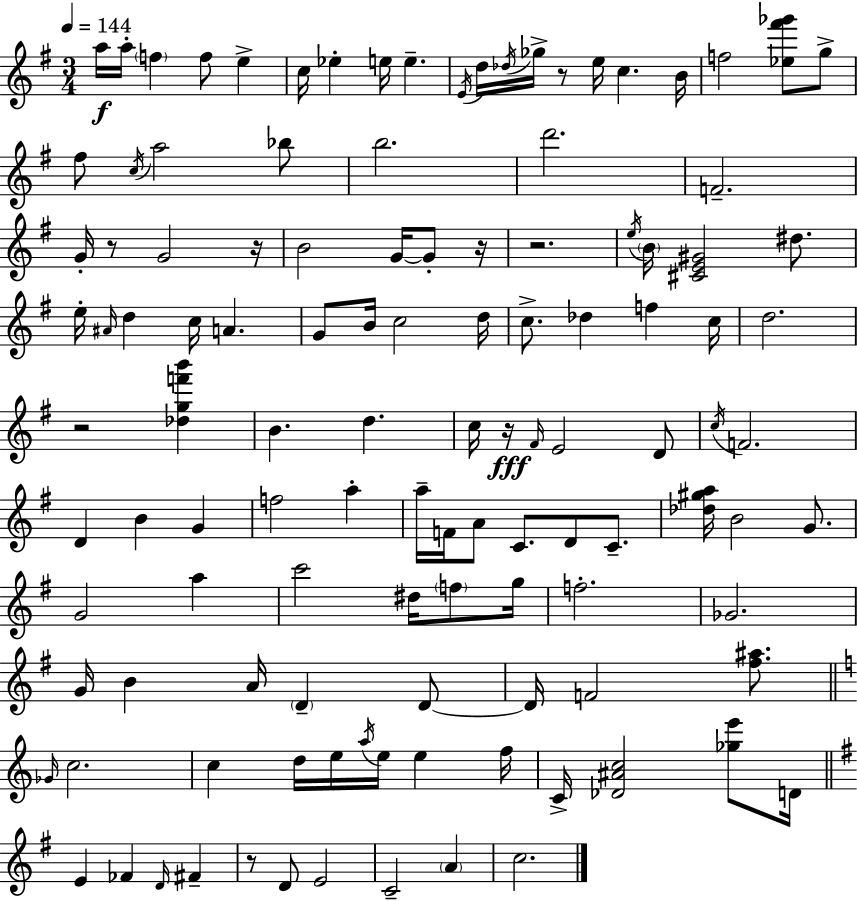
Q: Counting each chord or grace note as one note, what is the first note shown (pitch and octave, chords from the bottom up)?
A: A5